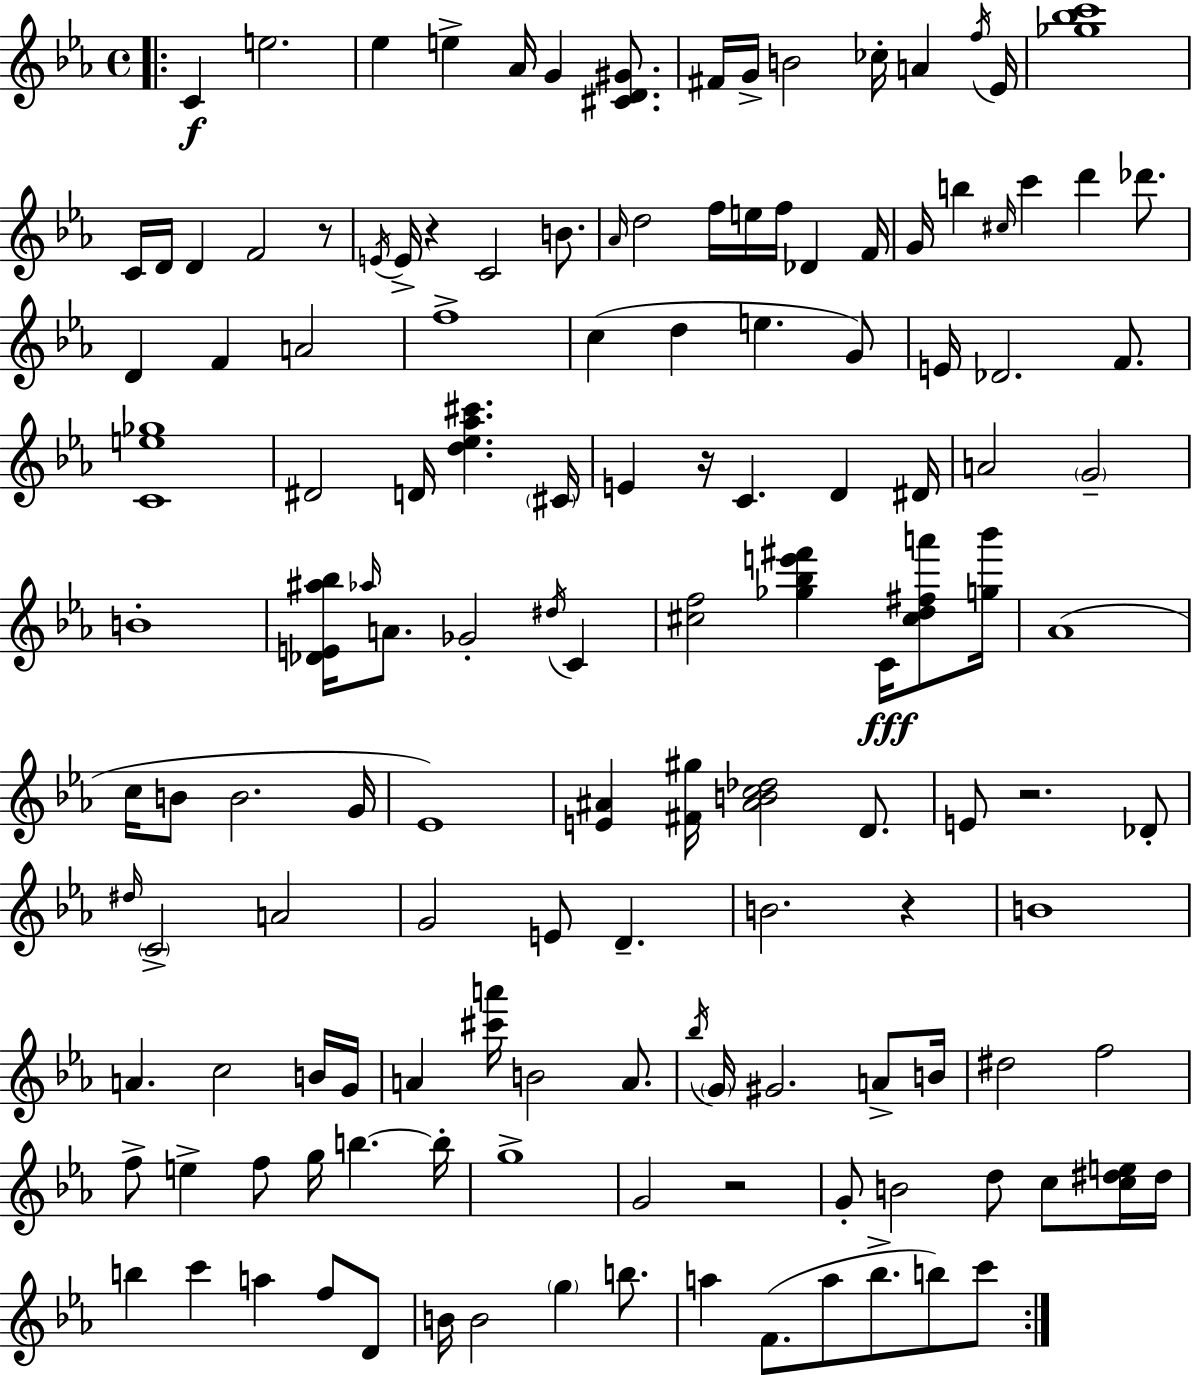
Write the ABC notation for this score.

X:1
T:
M:C
L:1/8
K:Cm
|: !f!C2 =e6 | e2 !accent!=e2 A/2 G2 [^CD^G]3/2 | ^F/2 !accent!G/2 =B4 ._c/2 =A2 {/=f/2} E/2 | [_gbc']8 |
C/2 D/2 D2 F4 z | {/=E/2} !accent!=E/2 z2 C4 =B3/2 | {A/2} d4 f/2 =e/2 f/2 _D2 F/2 | G/2 =b2 {^c/2} =c'2 d'2 _d'3/2 |
D2 F2 =A4 | !accent!f8 | (c2 d2 =e3 G) | =E/2 _D6 F3/2 |
[C=e_g]8 | ^D4 =D/2 [=dea^c']3 ^C/2 | =E2 z/2 C3 D2 ^D/2 | =A4 !tenuto!G4 |
.=B8 | [_D=E^ab]/2 {_a/2} =A3/2 ._G4 {/^d/2} C2 | [^cf]4 [_gb=e'^f']2 !fff!=C/2 [^cd^f=a'] [=gb']/2 | (A8 |
c/2 =B =B6 G/2 | E8) | [=E^A]2 [^F^g]/2 [^A=Bc_d]4 =D3/2 | =E z6 ._D |
{^d/2} !accent!C4 =A4 | G4 =E !tenuto!D3 | =B6 z2 | =B8 |
=A3 c4 =B/2 G/2 | =A2 [^c'=a']/2 =B4 =A3/2 | {/b/2} G/2 ^G6 !accent!=A =B/2 | ^d4 f4 |
!accent!f !accent!=e2 f g/2 =b3- .=b/2 | !accent!g8 | G4 z4 | .G =B4 d c [c^d=e]/2 ^d/2 |
=b2 c'2 =a2 f D | =B/2 =B4 g2 =b3/2 | =a2 (F3/2 =a !accent!b3/2 =b) c' :|